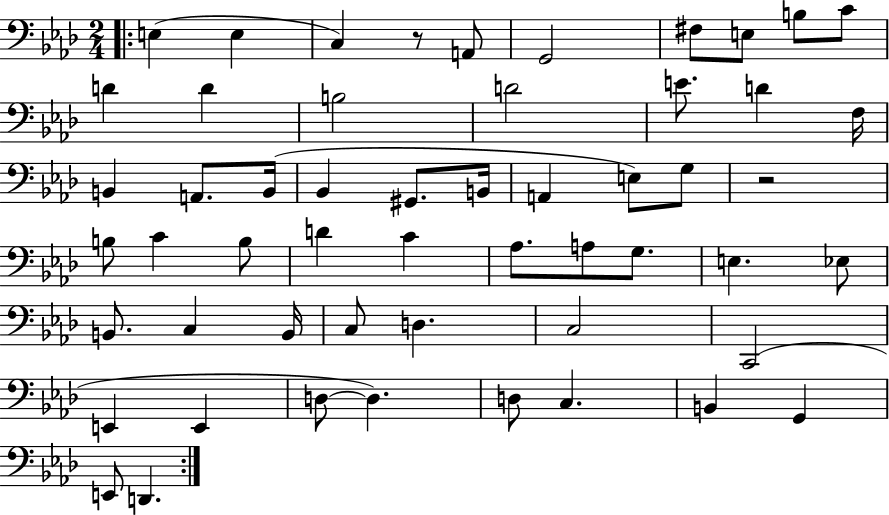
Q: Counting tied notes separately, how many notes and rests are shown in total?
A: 54